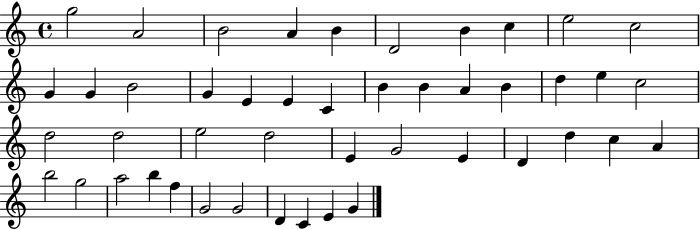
X:1
T:
M:C
L:1/8
K:C
g4 A4 | B4 A2 B2 | D4 B2 c2 | e4 c4 |
G2 G2 B4 | G2 E2 E2 C2 | B2 B2 A2 B2 | d2 e2 c4 |
d4 d4 | e4 d4 | E2 G4 E2 | D2 d2 c2 A2 |
b4 g4 | a4 b2 f2 | G4 G4 | D2 C2 E2 G2 |]